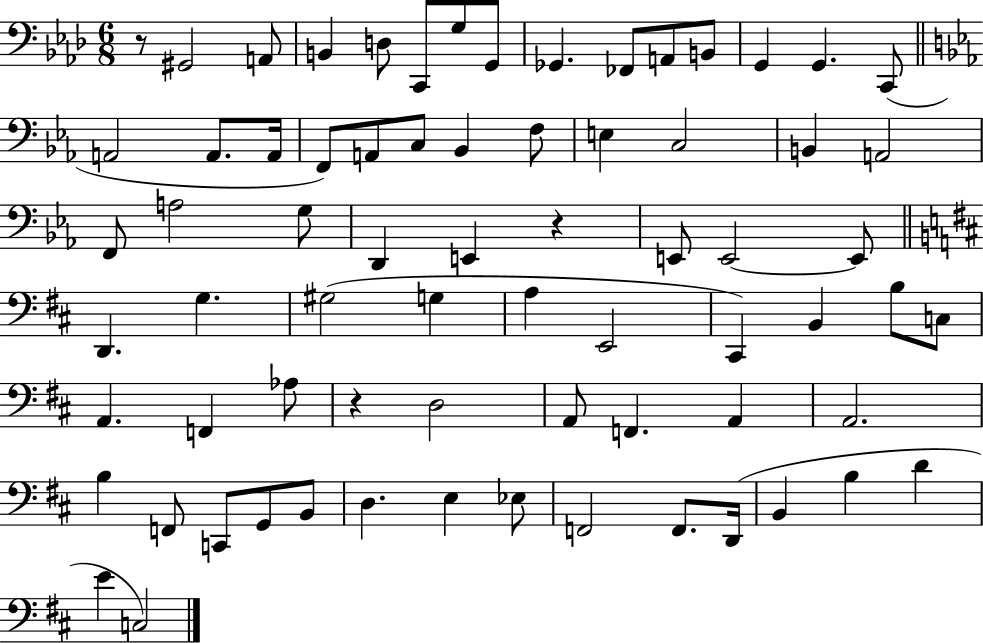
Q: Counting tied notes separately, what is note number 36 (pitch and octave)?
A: G3